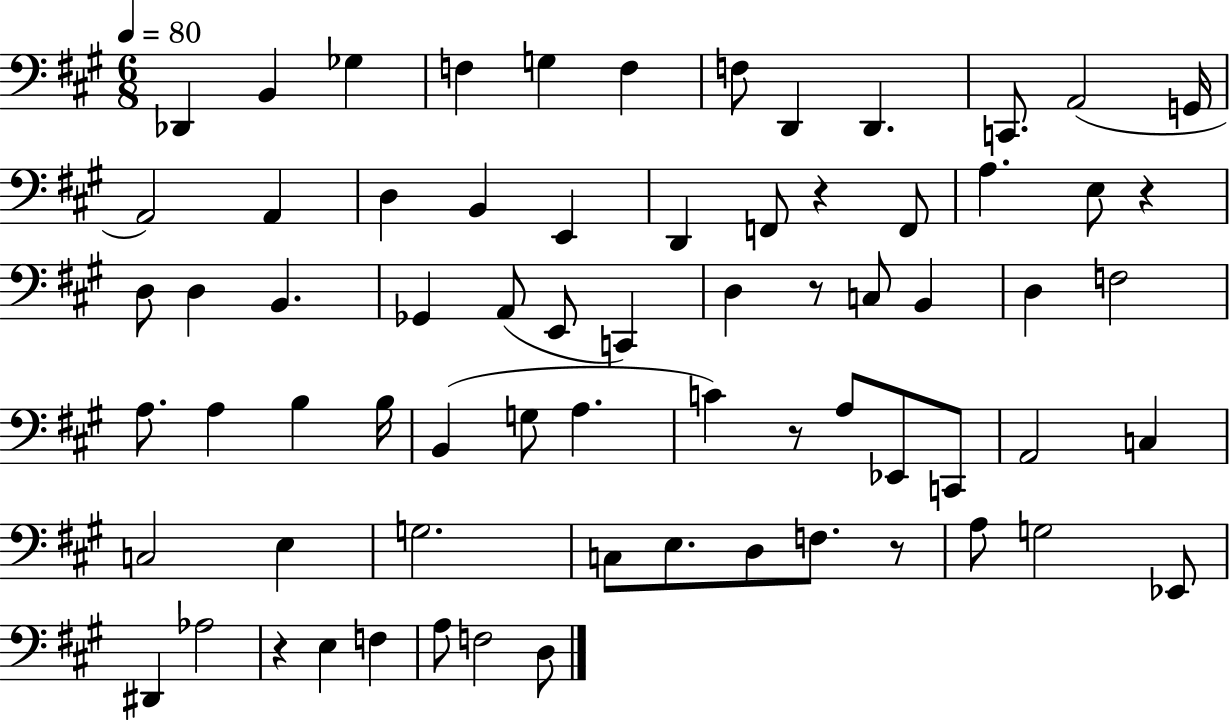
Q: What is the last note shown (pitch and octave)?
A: D3